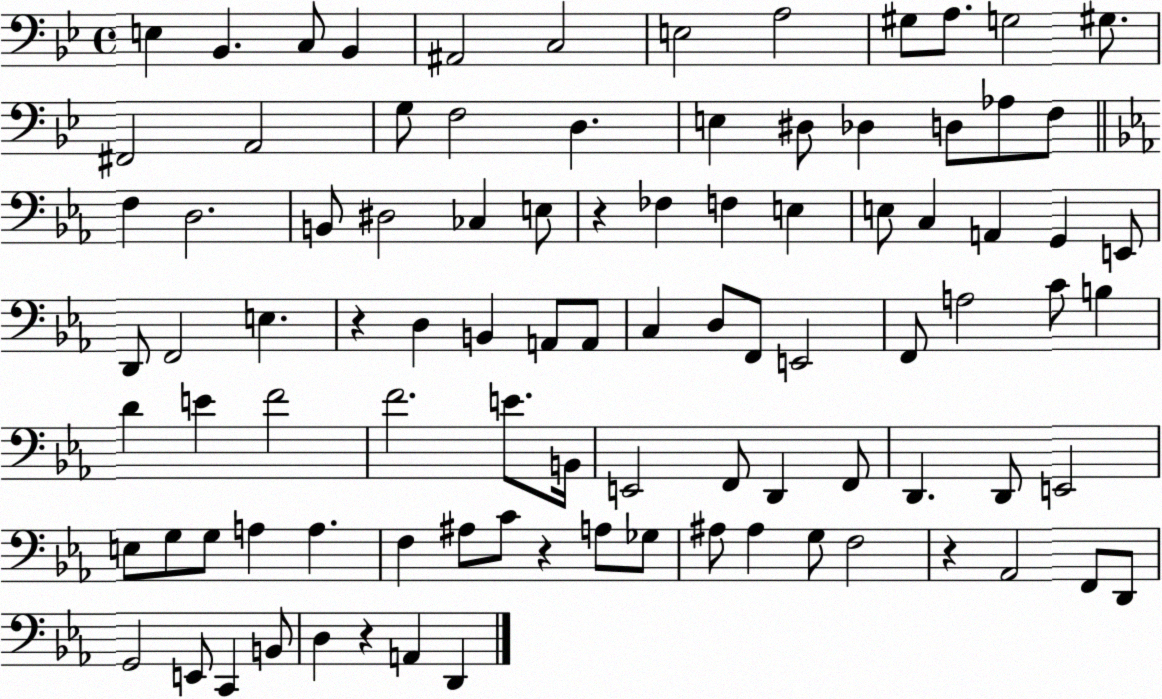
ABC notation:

X:1
T:
M:C
L:1/8
K:Bb clef=bass
=E,2 B,,3 C, B,,2 | ^A,,4 C,4 | =E,4 A,4 | ^G, A,3/2 =G,4 ^G,3/2 |
^F,,4 A,,4 | G, F,4 D,3 | =E,2 ^D, _D,2 =D, _A, F, ||
K:Cm clef=bass
F,2 D,6 | =B,, ^D,4 _C,2 =E, | z2 _F,2 =F,2 =E,2 | =E, C,2 =A,,2 G,,2 =E,, |
D,, F,,4 =E,3 | z2 D,2 =B,,2 =A,, =A,, | C,2 D, F,, =E,,4 | F,, =A,4 C =B,2 |
D2 =E2 F4 | F6 =E3/2 =B,,/2 | =E,,4 F,, D,,2 F,, | D,,3 D,, =E,,4 |
=E, G, G, =A,2 =A,3 | F,2 ^A, C z2 =A, _G, | ^A, ^A,2 G, F,4 | z2 A,,4 F,, D,, |
G,,4 =E,, C,,2 =B,, | D,2 z2 =A,,2 D,,2 |]